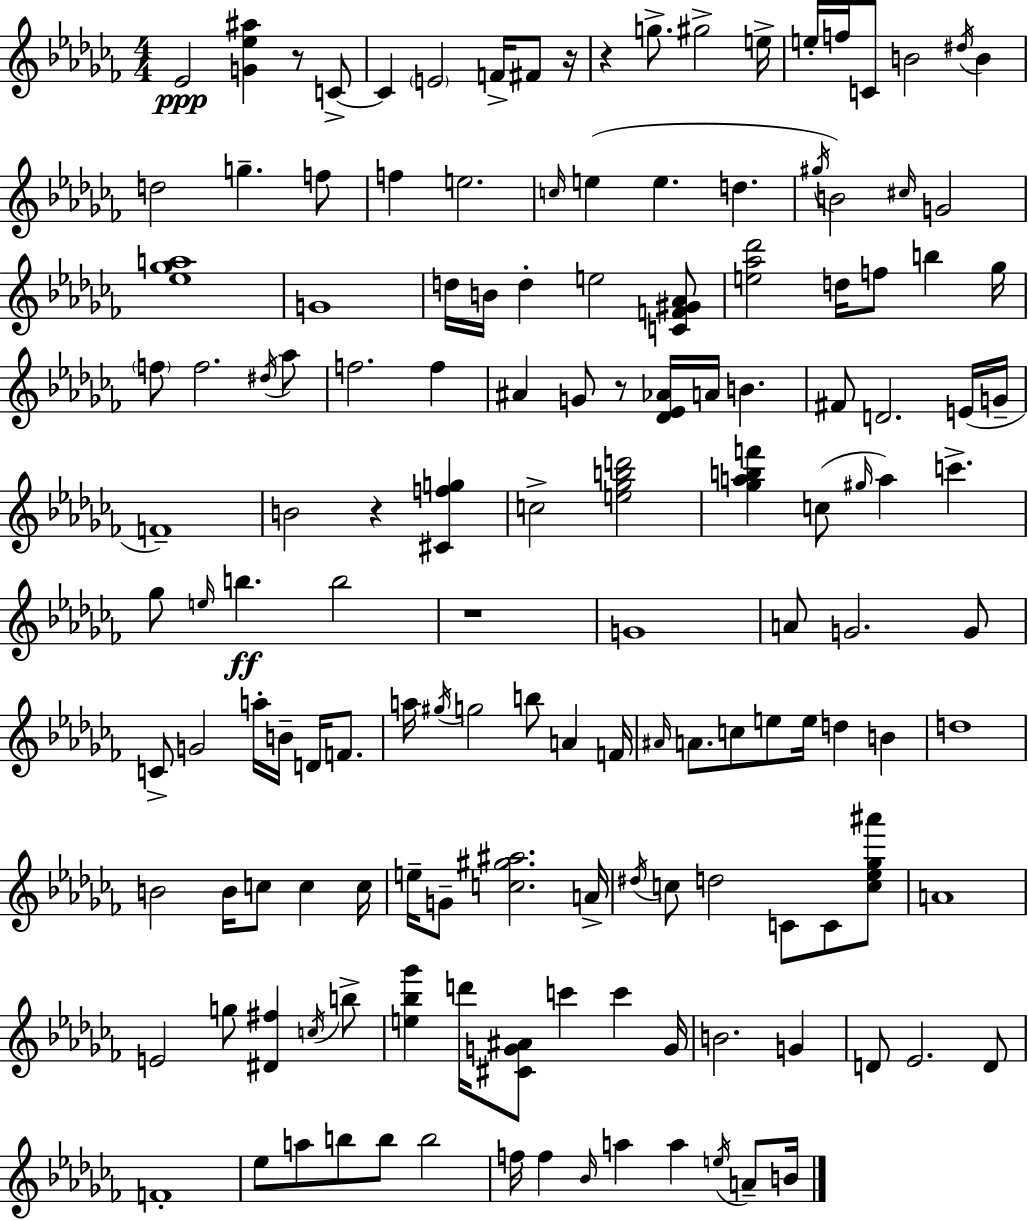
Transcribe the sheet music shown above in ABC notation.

X:1
T:
M:4/4
L:1/8
K:Abm
!ppp!E4 [=Ge^a]2 z !accent!=C- | =C2 =E4 !accent!=F/2 ^F z/2 | z2 !accent!=g3/2 !accent!^g4 !accent!=e/2 | .=e/2 =f/2 =C =B4 {/^d/2} =B2 |
=d4 !tenuto!=g3 =f | =f2 =e6 | {=c/2} (=e2 =e3 =d3 | {/^g/2} =B4) {^c/2} =G4 |
[eg=a]8 | =G8 | =d/2 =B/2 .=d2 =e4 [=C=F^GA] | [=ead']4 =d/2 =f =b2 g/2 |
=f =f6 {/^d/2} a | =f6 =f2 | ^A2 =G z [DE_A]/2 =A/2 =B3 | ^F =D6 (=E/2 !tenuto!=G/2 |
!tenuto!=F8) | =B4 z2 [^C=f=g]2 | !accent!=c4 [=eg=b=d']4 | [g=a=b=f']2 (=c {^g/2} =a2) !accent!=c'3 |
g {=e/2} !ff!=b3 =b4 | z8 | =G8 | =A =G6 =G |
!accent!=C =G4 .=a/2 !tenuto!=B/2 =D/2 =F3/2 | =a/2 {/^g/2} =g4 =b =A2 =F/2 | {^A/2} =A3/2 =c =e =e/2 =d2 =B2 | =d8 |
=B4 =B/2 =c =c2 =c/2 | !tenuto!=e/2 !tenuto!=G [=c^g^a]6 !accent!=A/2 | {/^d/2} =c =d4 =C =C [=ceg^a'] | =A8 |
=E4 =g [^D^f]2 {/=c/2} !accent!=b | [=ebg']2 =d'/2 [^C=G^A] =c'2 =c'2 =G/2 | =B6 =G2 | =D E6 =D |
.=F8 | e =a =b =b =b4 | =f/2 =f2 {B/2} =a2 =a2 {/=e/2} !tenuto!=A =B/2 |]